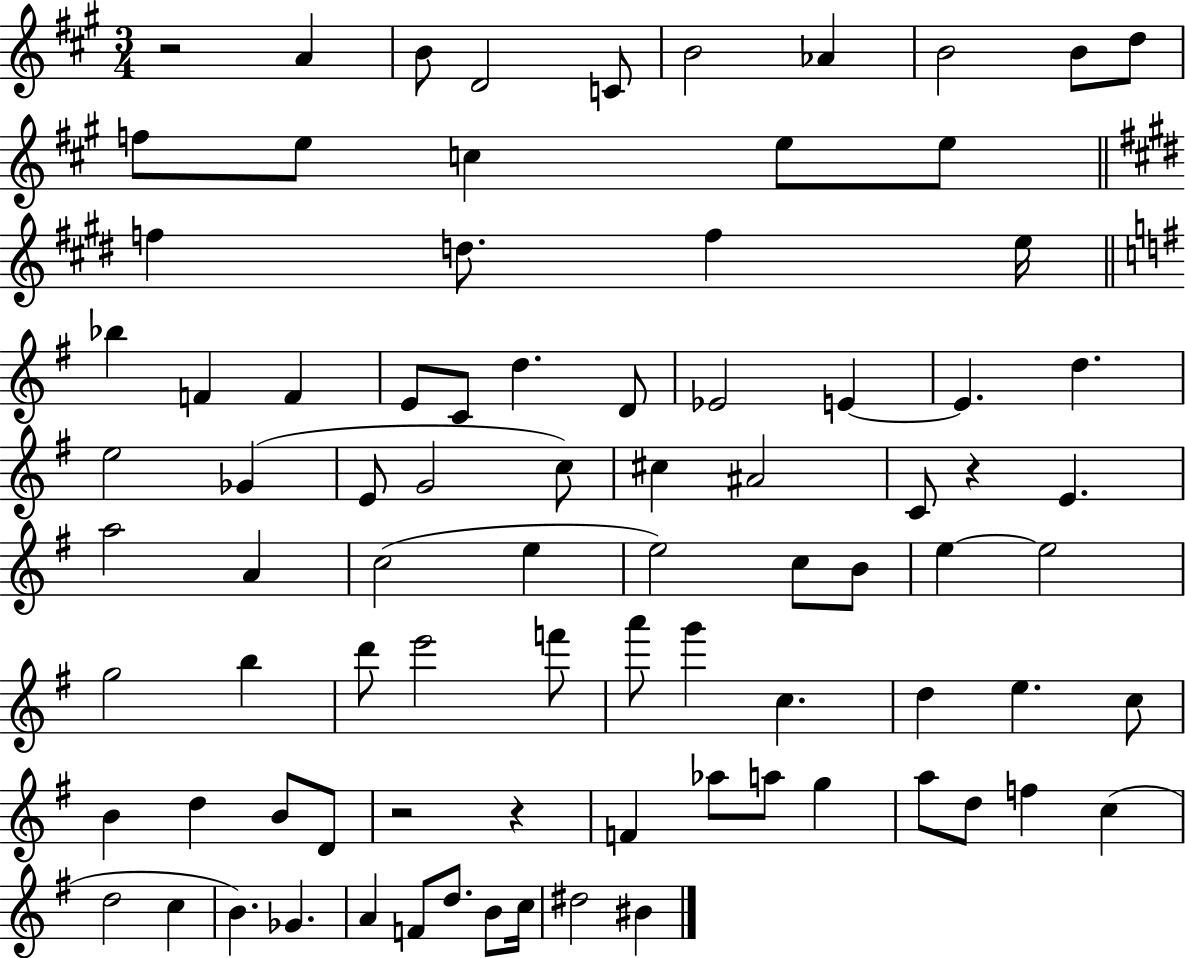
{
  \clef treble
  \numericTimeSignature
  \time 3/4
  \key a \major
  r2 a'4 | b'8 d'2 c'8 | b'2 aes'4 | b'2 b'8 d''8 | \break f''8 e''8 c''4 e''8 e''8 | \bar "||" \break \key e \major f''4 d''8. f''4 e''16 | \bar "||" \break \key g \major bes''4 f'4 f'4 | e'8 c'8 d''4. d'8 | ees'2 e'4~ | e'4. d''4. | \break e''2 ges'4( | e'8 g'2 c''8) | cis''4 ais'2 | c'8 r4 e'4. | \break a''2 a'4 | c''2( e''4 | e''2) c''8 b'8 | e''4~ e''2 | \break g''2 b''4 | d'''8 e'''2 f'''8 | a'''8 g'''4 c''4. | d''4 e''4. c''8 | \break b'4 d''4 b'8 d'8 | r2 r4 | f'4 aes''8 a''8 g''4 | a''8 d''8 f''4 c''4( | \break d''2 c''4 | b'4.) ges'4. | a'4 f'8 d''8. b'8 c''16 | dis''2 bis'4 | \break \bar "|."
}